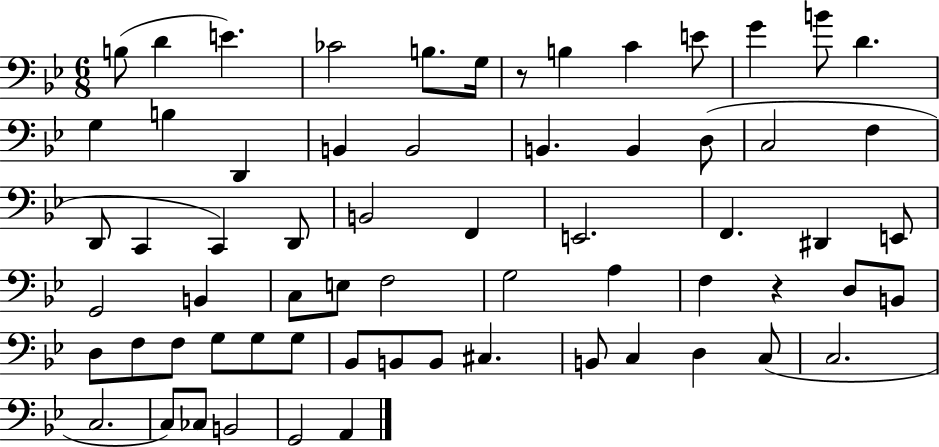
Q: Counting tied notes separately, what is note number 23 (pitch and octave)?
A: D2